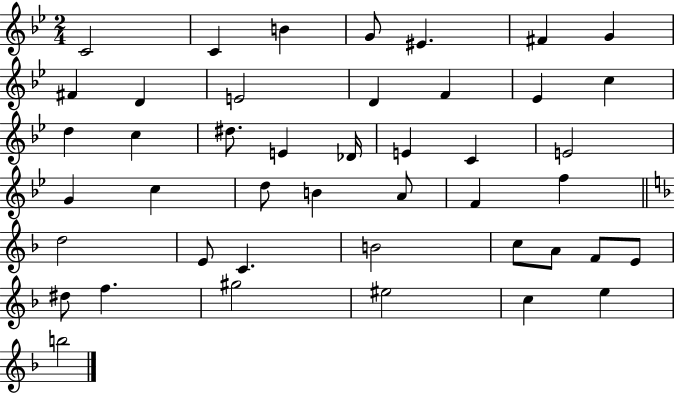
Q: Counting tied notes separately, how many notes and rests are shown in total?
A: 44